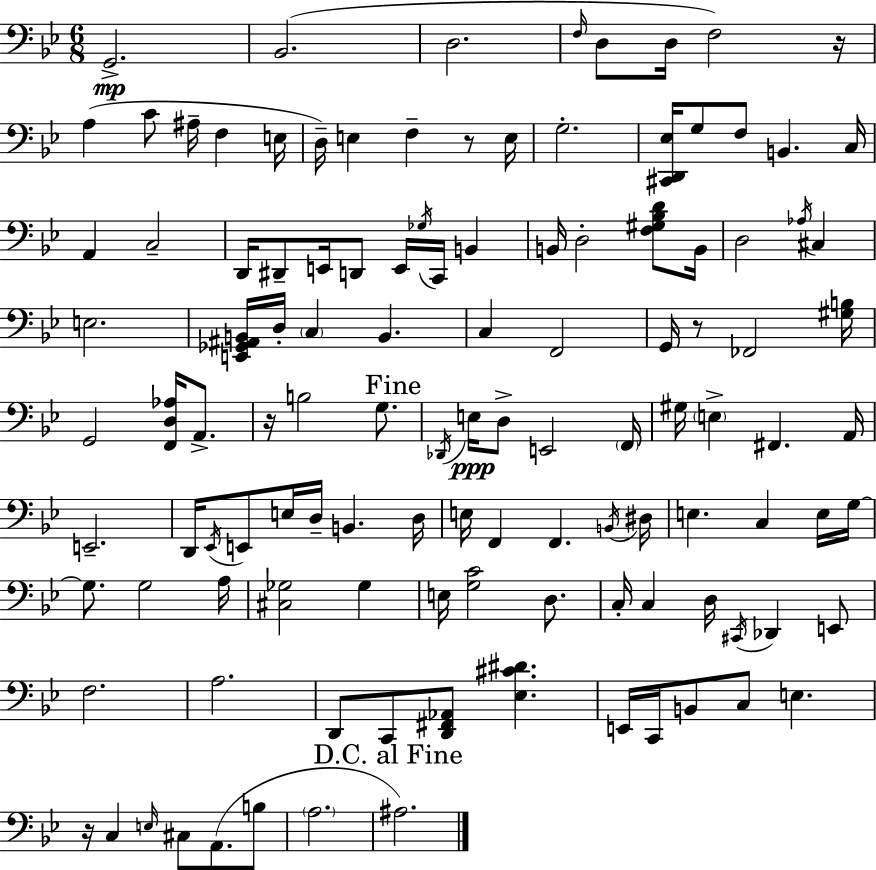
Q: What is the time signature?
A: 6/8